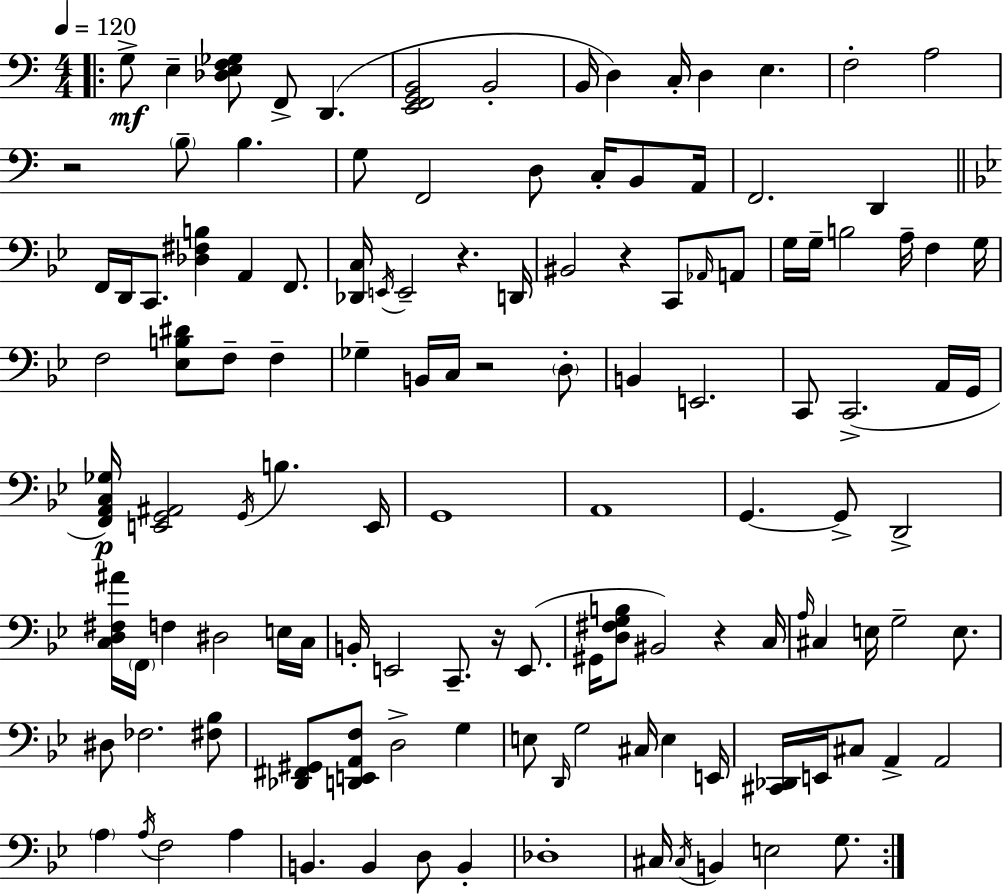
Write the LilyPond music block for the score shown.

{
  \clef bass
  \numericTimeSignature
  \time 4/4
  \key c \major
  \tempo 4 = 120
  \repeat volta 2 { \bar ".|:" g8->\mf e4-- <des e f ges>8 f,8-> d,4.( | <e, f, g, b,>2 b,2-. | b,16 d4) c16-. d4 e4. | f2-. a2 | \break r2 \parenthesize b8-- b4. | g8 f,2 d8 c16-. b,8 a,16 | f,2. d,4 | \bar "||" \break \key bes \major f,16 d,16 c,8. <des fis b>4 a,4 f,8. | <des, c>16 \acciaccatura { e,16 } e,2-- r4. d,16 | bis,2 r4 c,8 \grace { aes,16 } a,8 | g16 g16-- b2 a16-- f4 g16 | \break f2 <ees b dis'>8 f8-- f4-- | ges4-- b,16 c16 r2 \parenthesize d8-. | b,4 e,2. | c,8 c,2.->( a,16 g,16 | \break <f, a, c ges>16\p) <e, g, ais,>2 \acciaccatura { g,16 } b4. e,16 | g,1 | a,1 | g,4.~ g,8-> d,2-> | \break <c d fis ais'>16 \parenthesize f,16 f4 dis2 e16 c16 | b,16-. e,2 c,8.-- r16 e,8.( | gis,16 <d fis g b>8 bis,2) r4 c16 | \grace { a16 } cis4 e16 g2-- e8. | \break dis8 fes2. <fis bes>8 | <des, fis, gis,>8 <d, e, a, f>8 d2-> g4 | e8 \grace { d,16 } g2 cis16 e4 e,16 | <cis, des,>16 e,16 cis8 a,4-> a,2 | \break \parenthesize a4 \acciaccatura { a16 } f2 a4 | b,4. b,4 d8 b,4-. | des1-. | cis16 \acciaccatura { cis16 } b,4 e2 g8. | \break }
}